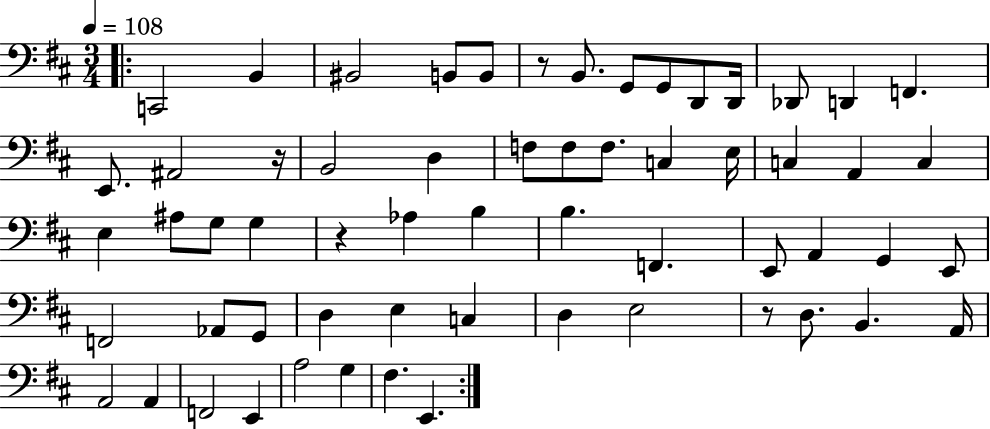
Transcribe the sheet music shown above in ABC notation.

X:1
T:
M:3/4
L:1/8
Q:1/4=108
K:D clef=bass
|: =C,,4 B,,2 | ^B,,4 =B,, =B,, | z B,,3/2 G,, G,, D,, D,,/2 | _D,, =D,,2 =F,,3 |
E,,3/2 ^A,,4 z/2 | B,,4 D,2 | =F, =F, =F,3/2 =C,2 E,/2 | =C,2 A,,2 =C,2 |
E,2 ^A, G, G,2 | z2 _A,2 B,2 | B,3 =F,,3 | E,, A,,2 G,,2 E,, |
=F,,4 _A,, G,, | D,2 E,2 =C,2 | D,2 E,4 | z D,3/2 B,,3 A,,/2 |
A,,4 A,,2 | =F,,4 E,,2 | A,4 G,2 | F,3 E,,3 :|